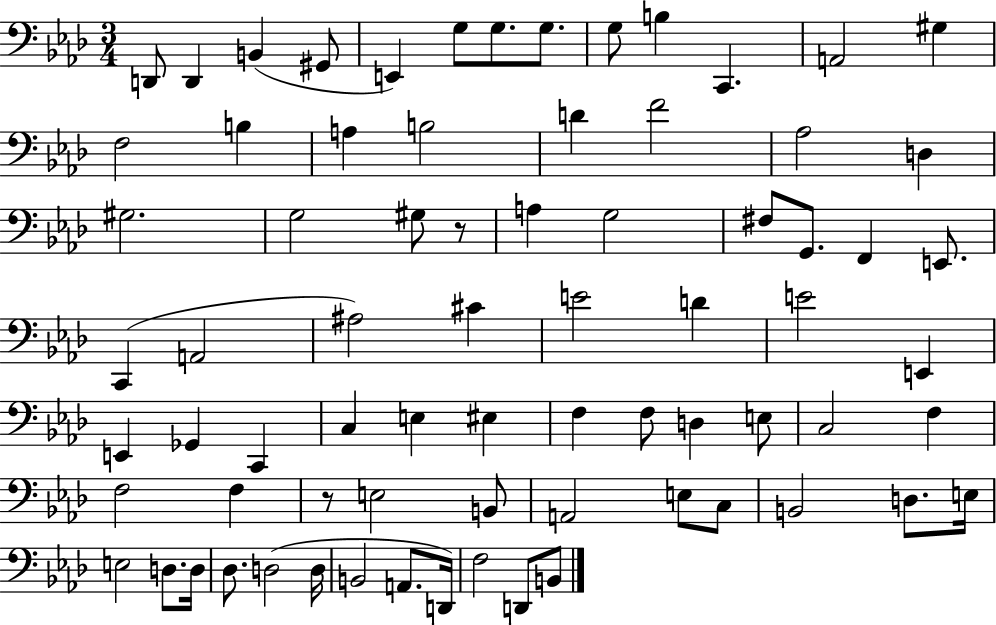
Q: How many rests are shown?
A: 2